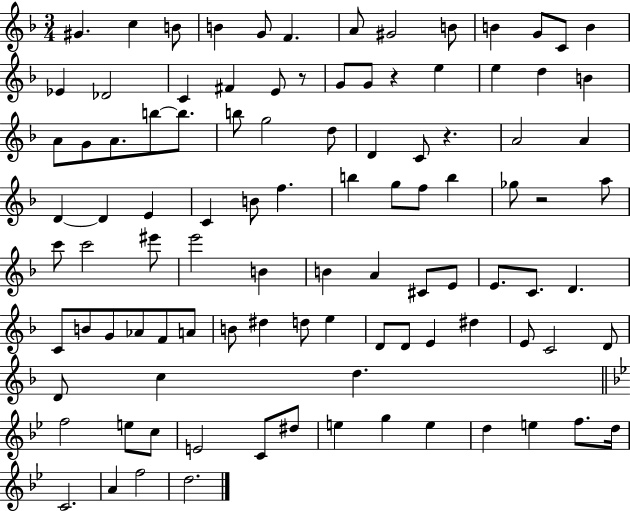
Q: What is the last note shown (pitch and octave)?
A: D5